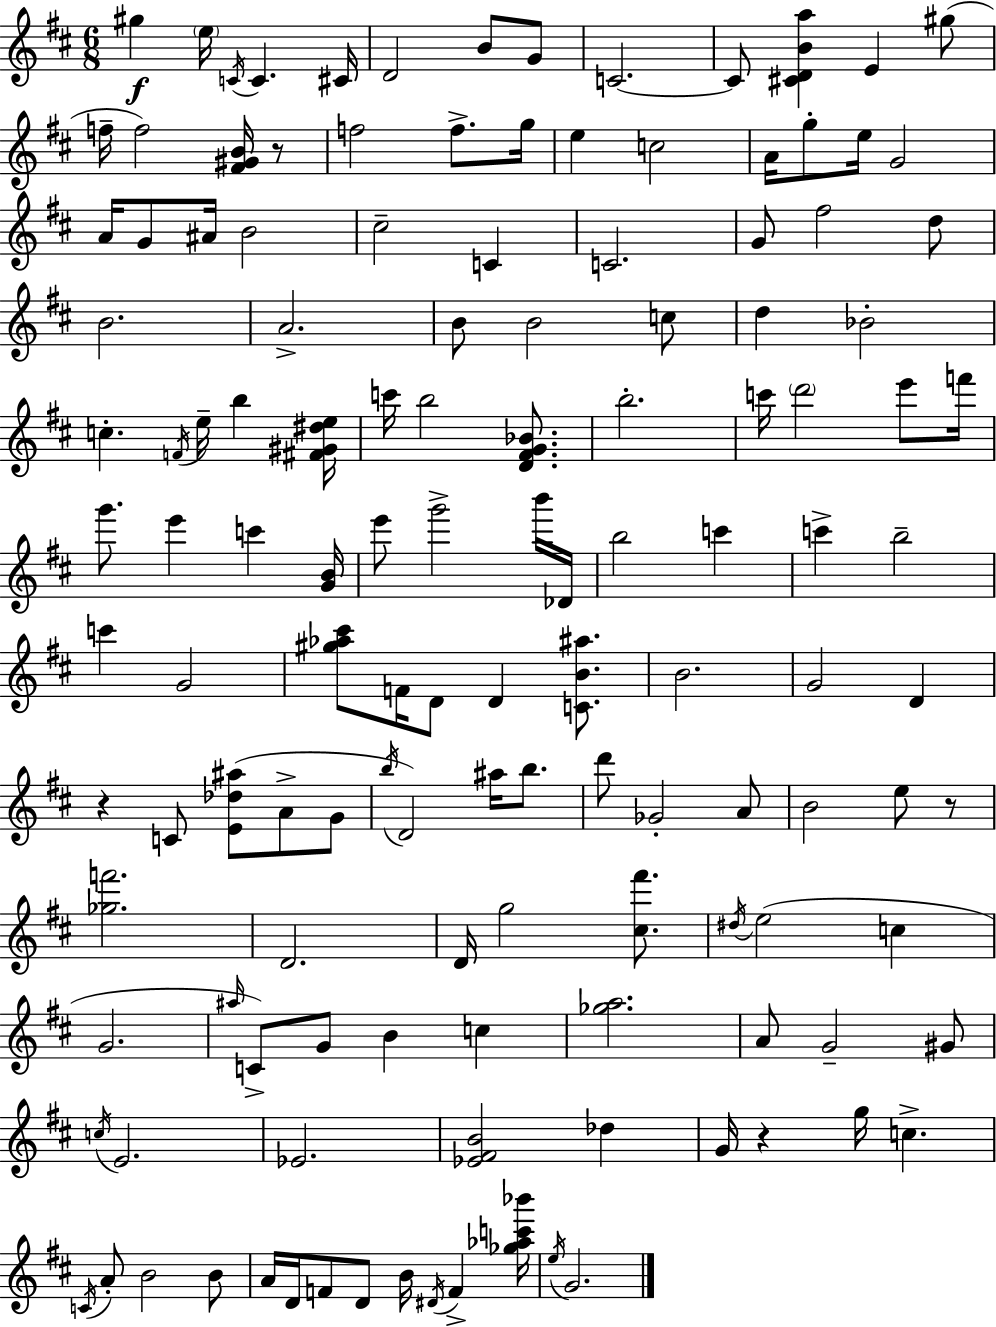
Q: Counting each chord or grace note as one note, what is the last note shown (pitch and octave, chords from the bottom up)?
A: G4